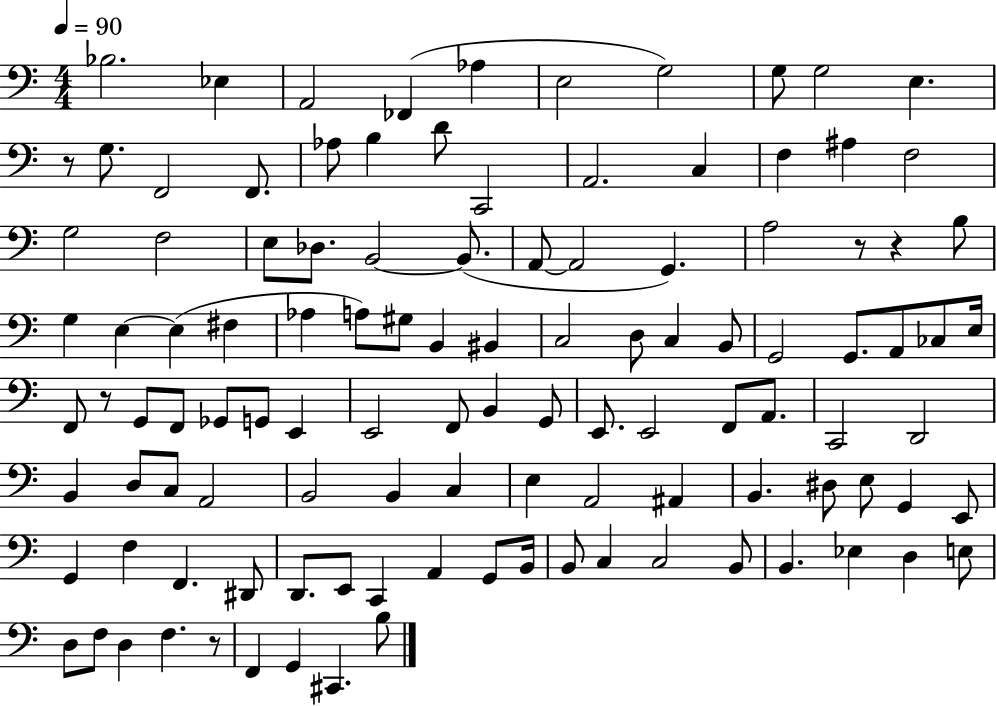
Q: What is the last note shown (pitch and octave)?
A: B3